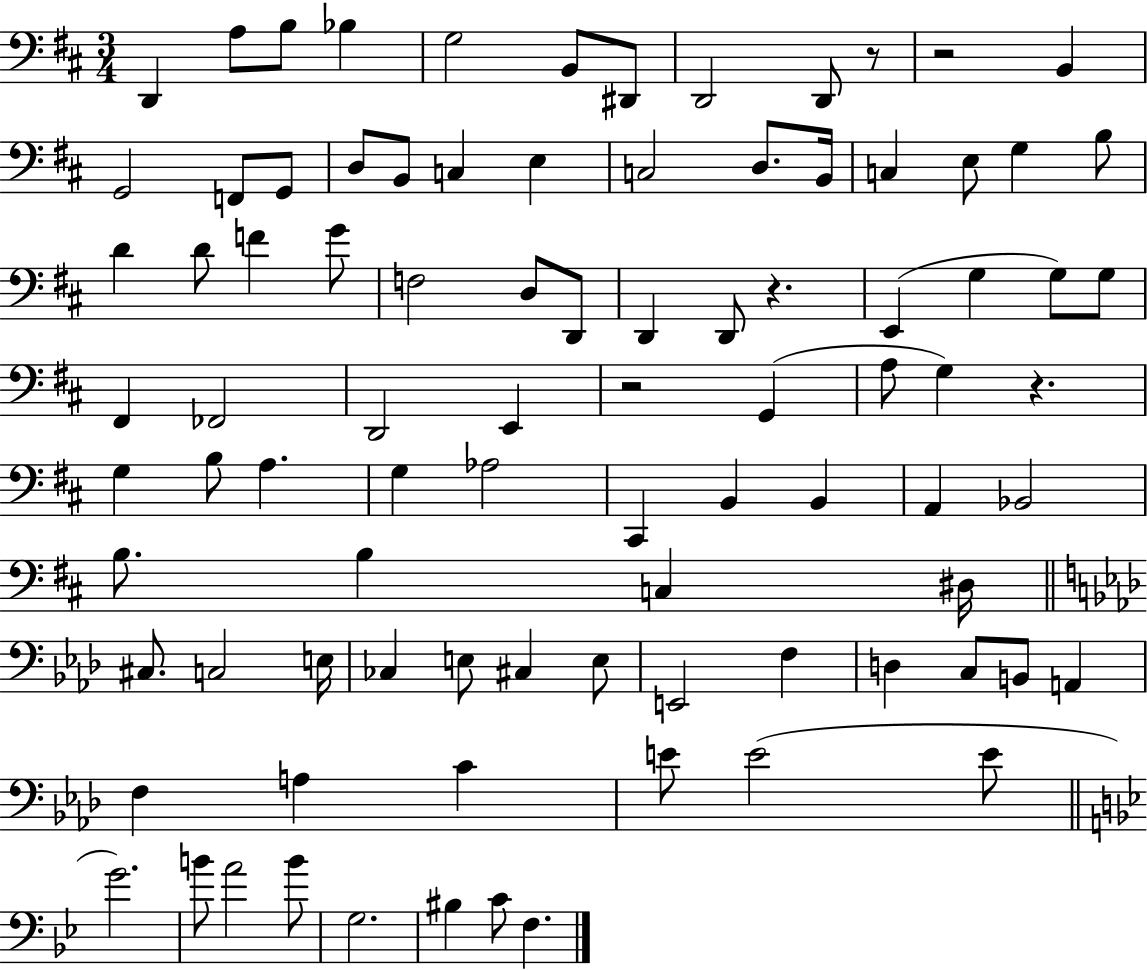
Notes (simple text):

D2/q A3/e B3/e Bb3/q G3/h B2/e D#2/e D2/h D2/e R/e R/h B2/q G2/h F2/e G2/e D3/e B2/e C3/q E3/q C3/h D3/e. B2/s C3/q E3/e G3/q B3/e D4/q D4/e F4/q G4/e F3/h D3/e D2/e D2/q D2/e R/q. E2/q G3/q G3/e G3/e F#2/q Fb2/h D2/h E2/q R/h G2/q A3/e G3/q R/q. G3/q B3/e A3/q. G3/q Ab3/h C#2/q B2/q B2/q A2/q Bb2/h B3/e. B3/q C3/q D#3/s C#3/e. C3/h E3/s Cb3/q E3/e C#3/q E3/e E2/h F3/q D3/q C3/e B2/e A2/q F3/q A3/q C4/q E4/e E4/h E4/e G4/h. B4/e A4/h B4/e G3/h. B#3/q C4/e F3/q.